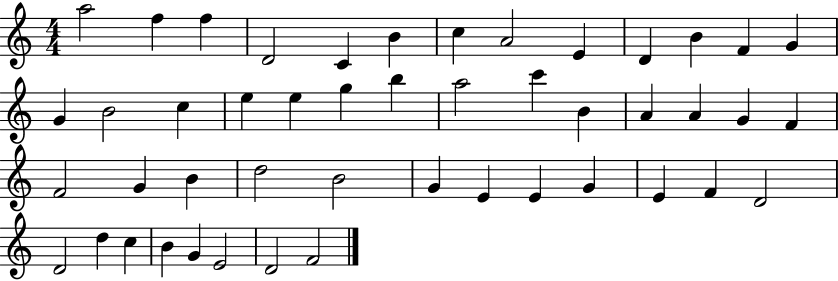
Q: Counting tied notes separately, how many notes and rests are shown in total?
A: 47